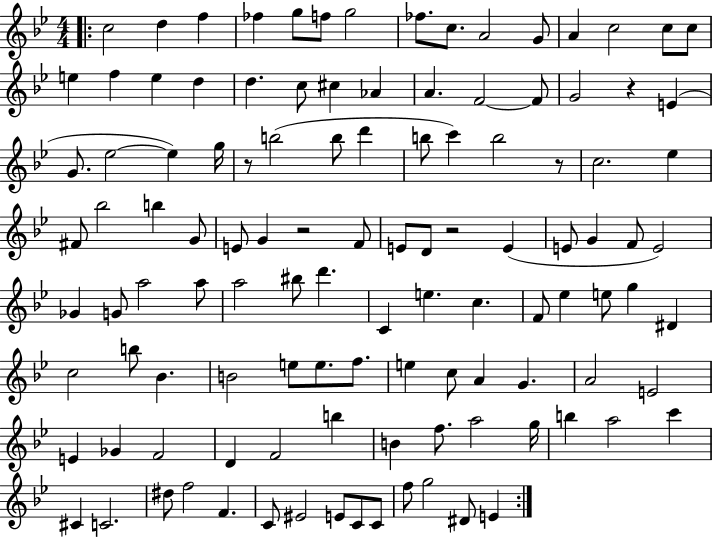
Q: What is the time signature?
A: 4/4